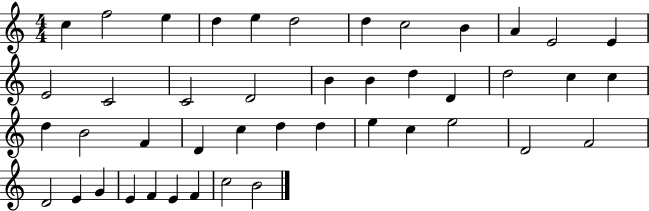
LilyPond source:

{
  \clef treble
  \numericTimeSignature
  \time 4/4
  \key c \major
  c''4 f''2 e''4 | d''4 e''4 d''2 | d''4 c''2 b'4 | a'4 e'2 e'4 | \break e'2 c'2 | c'2 d'2 | b'4 b'4 d''4 d'4 | d''2 c''4 c''4 | \break d''4 b'2 f'4 | d'4 c''4 d''4 d''4 | e''4 c''4 e''2 | d'2 f'2 | \break d'2 e'4 g'4 | e'4 f'4 e'4 f'4 | c''2 b'2 | \bar "|."
}